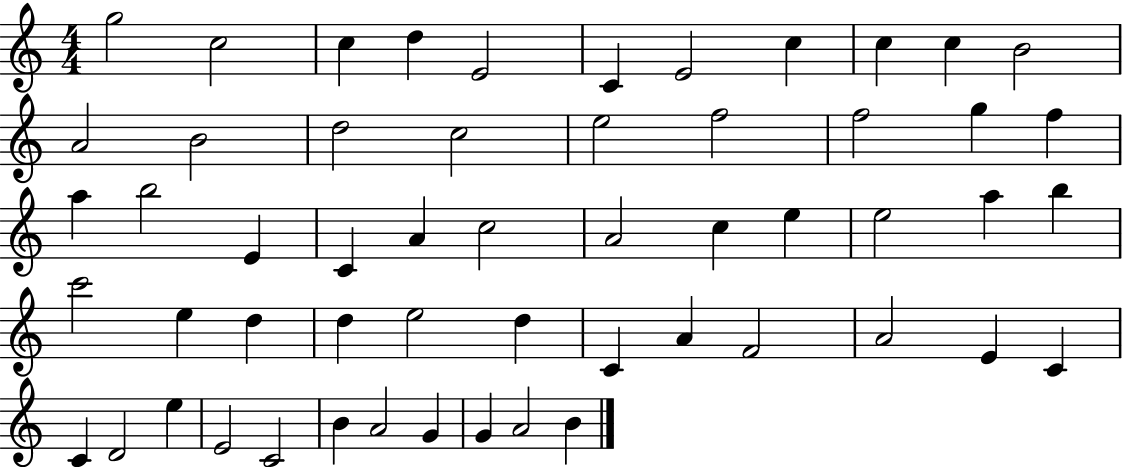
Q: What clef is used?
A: treble